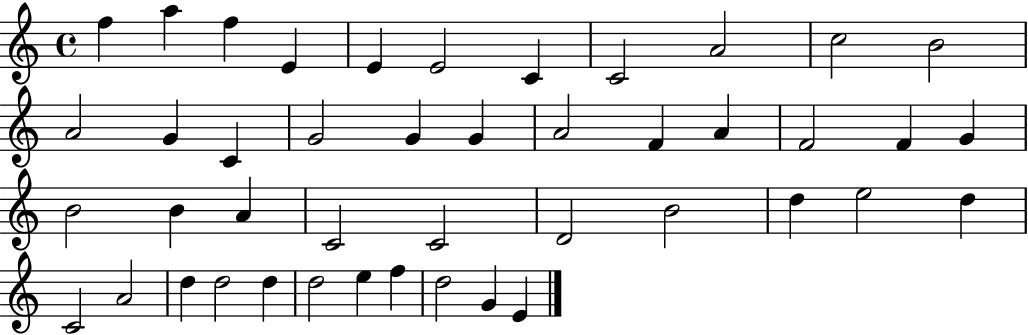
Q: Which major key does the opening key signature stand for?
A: C major